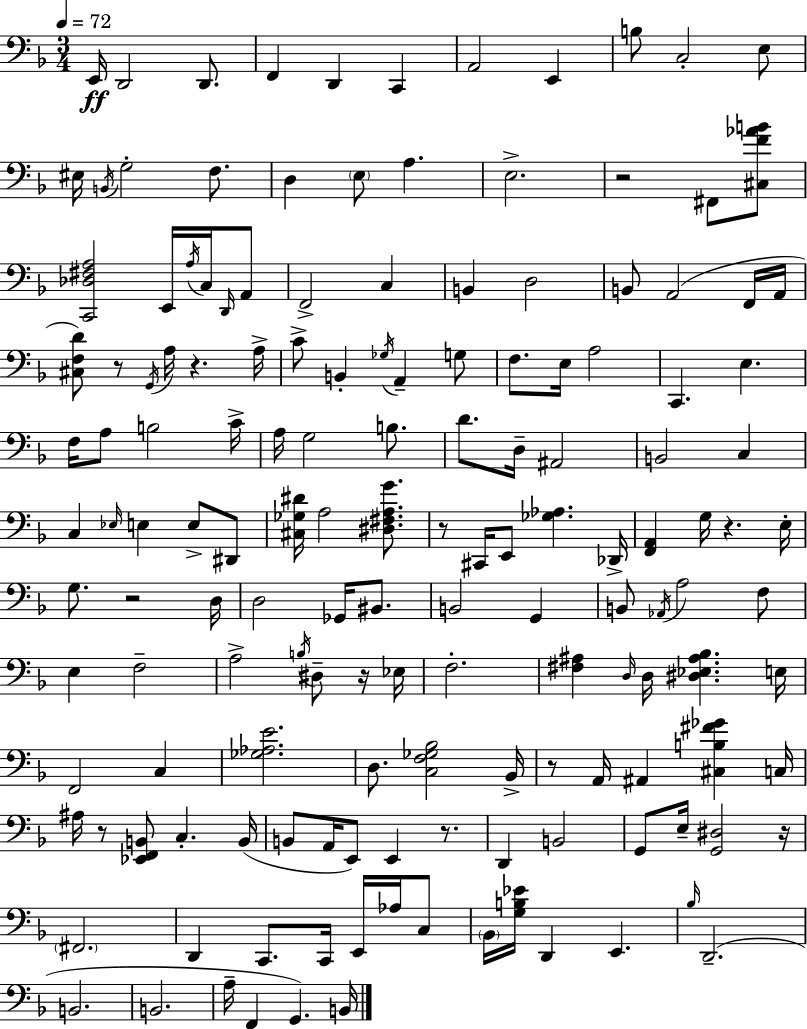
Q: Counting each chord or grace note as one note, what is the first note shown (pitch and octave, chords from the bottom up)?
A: E2